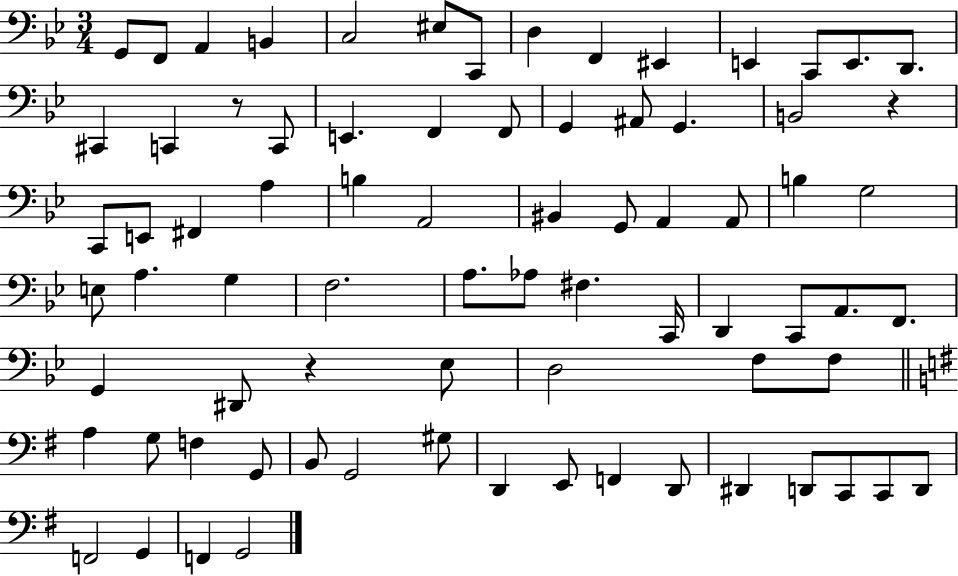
G2/e F2/e A2/q B2/q C3/h E#3/e C2/e D3/q F2/q E#2/q E2/q C2/e E2/e. D2/e. C#2/q C2/q R/e C2/e E2/q. F2/q F2/e G2/q A#2/e G2/q. B2/h R/q C2/e E2/e F#2/q A3/q B3/q A2/h B#2/q G2/e A2/q A2/e B3/q G3/h E3/e A3/q. G3/q F3/h. A3/e. Ab3/e F#3/q. C2/s D2/q C2/e A2/e. F2/e. G2/q D#2/e R/q Eb3/e D3/h F3/e F3/e A3/q G3/e F3/q G2/e B2/e G2/h G#3/e D2/q E2/e F2/q D2/e D#2/q D2/e C2/e C2/e D2/e F2/h G2/q F2/q G2/h